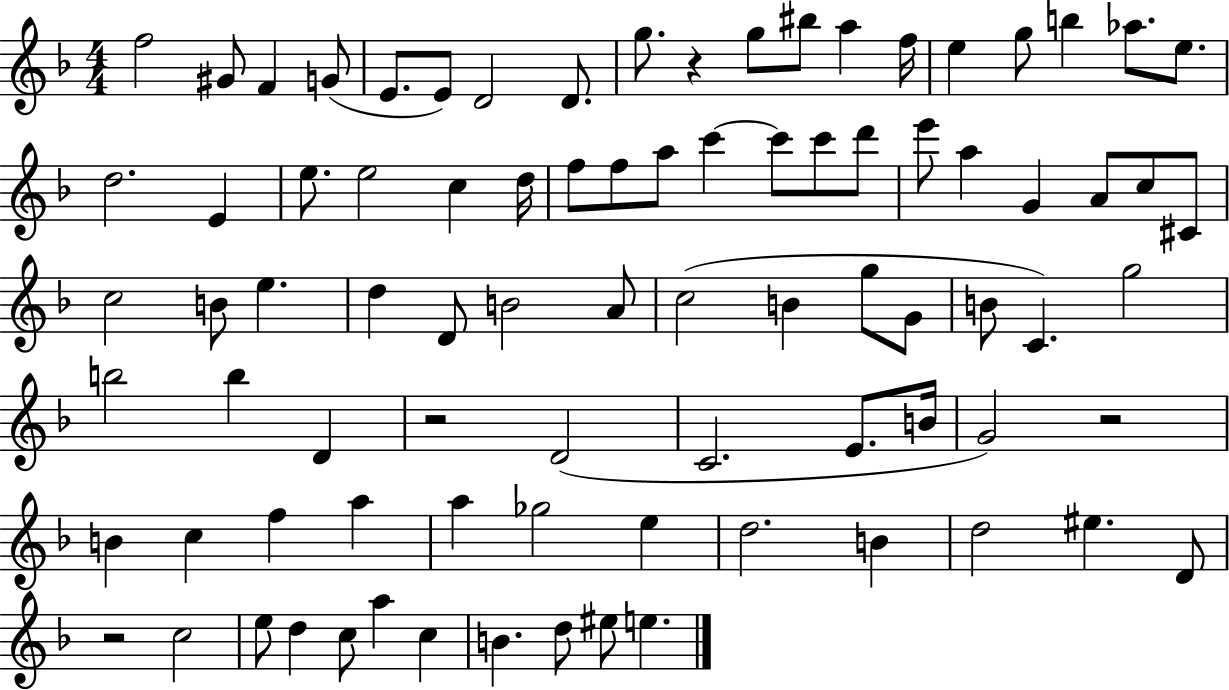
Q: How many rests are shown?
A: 4